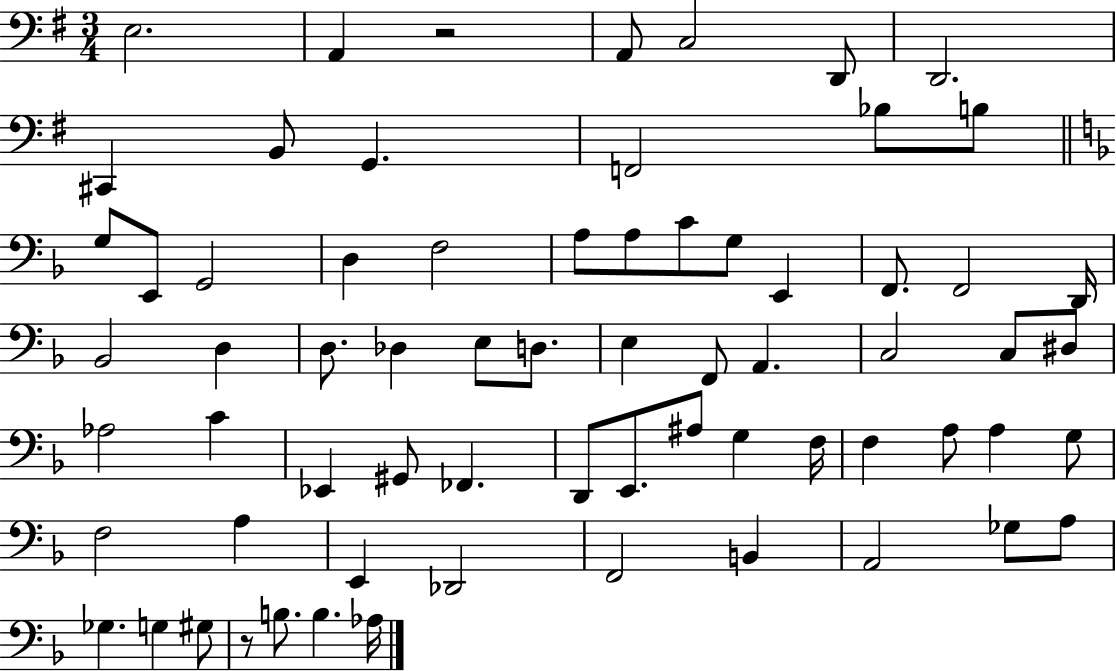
E3/h. A2/q R/h A2/e C3/h D2/e D2/h. C#2/q B2/e G2/q. F2/h Bb3/e B3/e G3/e E2/e G2/h D3/q F3/h A3/e A3/e C4/e G3/e E2/q F2/e. F2/h D2/s Bb2/h D3/q D3/e. Db3/q E3/e D3/e. E3/q F2/e A2/q. C3/h C3/e D#3/e Ab3/h C4/q Eb2/q G#2/e Fb2/q. D2/e E2/e. A#3/e G3/q F3/s F3/q A3/e A3/q G3/e F3/h A3/q E2/q Db2/h F2/h B2/q A2/h Gb3/e A3/e Gb3/q. G3/q G#3/e R/e B3/e. B3/q. Ab3/s